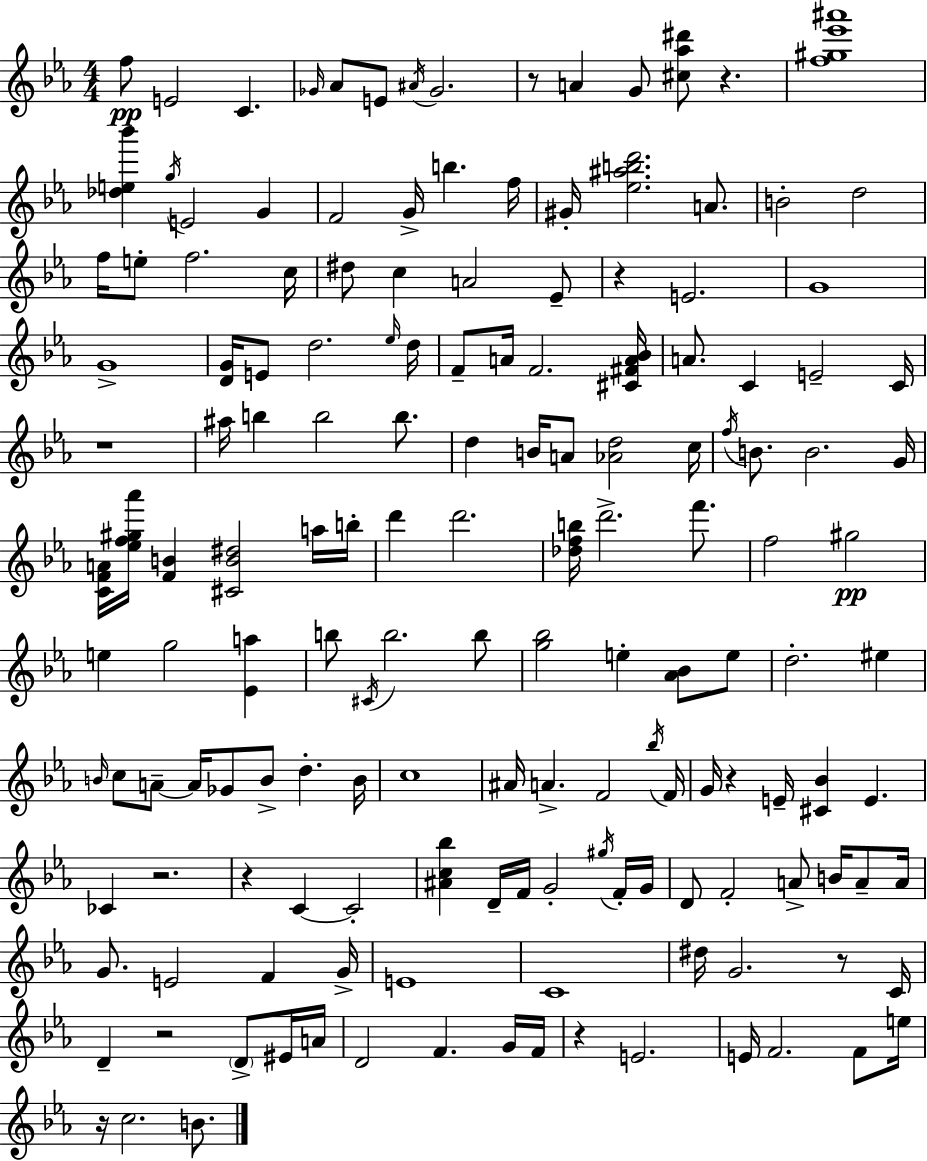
F5/e E4/h C4/q. {Gb4/s} Ab4/e E4/e {A#4/s} Gb4/h. R/e A4/q G4/e [C#5,Ab5,D#6]/e R/q. [F5,G#5,Eb6,A#6]/w [Db5,E5,Bb6]/q {G5/s} E4/h G4/q F4/h G4/s B5/q. F5/s G#4/s [Eb5,A#5,B5,D6]/h. A4/e. B4/h D5/h F5/s E5/e F5/h. C5/s D#5/e C5/q A4/h Eb4/e R/q E4/h. G4/w G4/w [D4,G4]/s E4/e D5/h. {Eb5/s} D5/s F4/e A4/s F4/h. [C#4,F#4,A4,Bb4]/s A4/e. C4/q E4/h C4/s R/w A#5/s B5/q B5/h B5/e. D5/q B4/s A4/e [Ab4,D5]/h C5/s {F5/s} B4/e. B4/h. G4/s [C4,F4,A4]/s [Eb5,F5,G#5,Ab6]/s [F4,B4]/q [C#4,B4,D#5]/h A5/s B5/s D6/q D6/h. [Db5,F5,B5]/s D6/h. F6/e. F5/h G#5/h E5/q G5/h [Eb4,A5]/q B5/e {C#4/s} B5/h. B5/e [G5,Bb5]/h E5/q [Ab4,Bb4]/e E5/e D5/h. E#5/q {B4/s} C5/e A4/e A4/s Gb4/e B4/e D5/q. B4/s C5/w A#4/s A4/q. F4/h {Bb5/s} F4/s G4/s R/q E4/s [C#4,Bb4]/q E4/q. Cb4/q R/h. R/q C4/q C4/h [A#4,C5,Bb5]/q D4/s F4/s G4/h {G#5/s} F4/s G4/s D4/e F4/h A4/e B4/s A4/e A4/s G4/e. E4/h F4/q G4/s E4/w C4/w D#5/s G4/h. R/e C4/s D4/q R/h D4/e E#4/s A4/s D4/h F4/q. G4/s F4/s R/q E4/h. E4/s F4/h. F4/e E5/s R/s C5/h. B4/e.